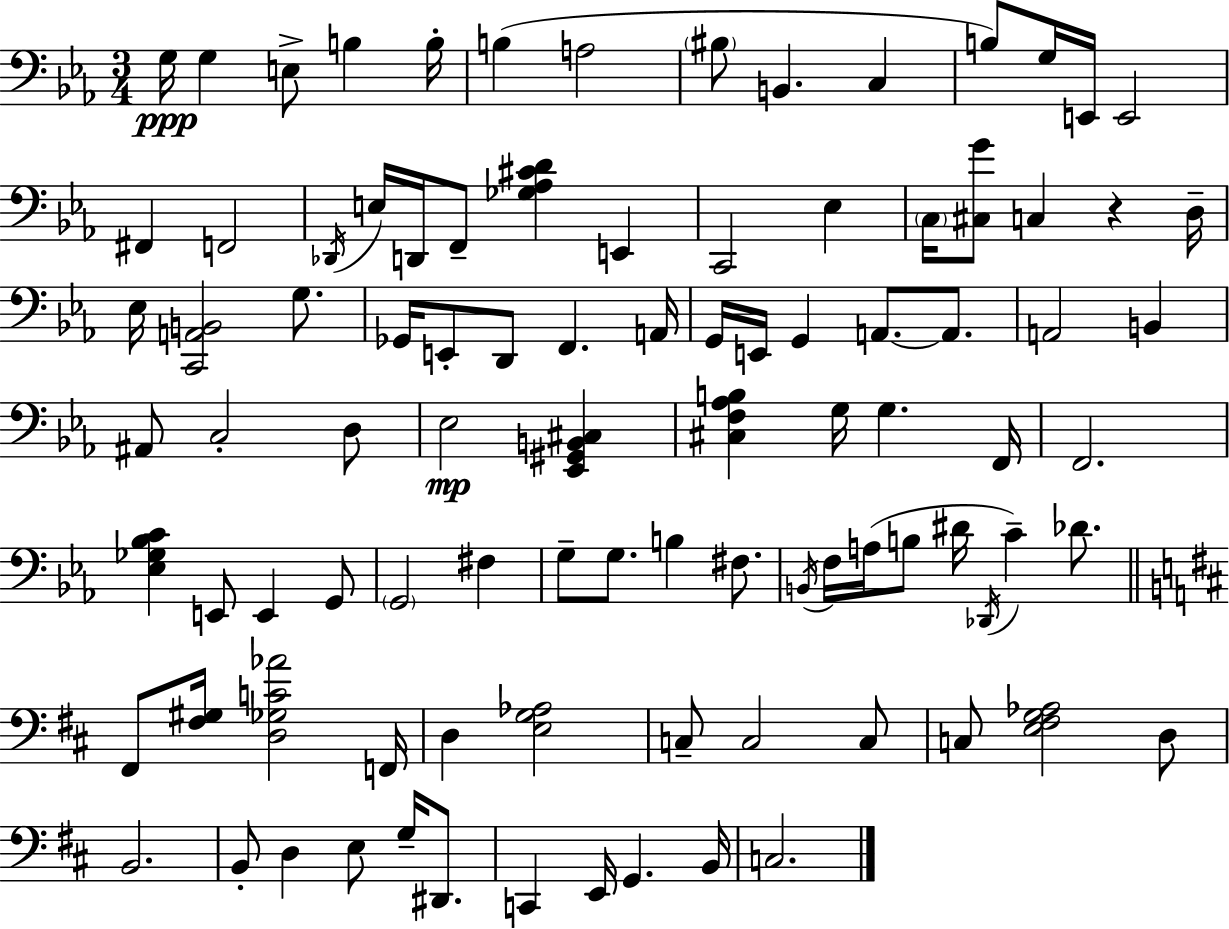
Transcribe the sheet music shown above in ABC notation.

X:1
T:
M:3/4
L:1/8
K:Eb clef=bass
!ppp!G,/2 G,2 !accent!=E, =B,2 .=B,/2 | (=B,2 =A,4 | ^B, =B,,3 C,2 | =B,) G,/2 =E,,/2 =E,,4 |
^F,,2 =F,,4 | {/_D,,/2} =E,/2 =D,,/2 !tenuto!F,, [_G,A,^C=D]2 =E,,2 | C,,4 E,2 | C,/2 [^C,G] =C,2 z2 !tenuto!D,/2 |
E,/2 [C,,=A,,=B,,]4 G,3/2 | _G,,/2 .=E,, D,, F,,3 =A,,/2 | G,,/2 =E,,/2 G,,2 =A,,3/2- =A,,3/2 | =A,,4 =B,,2 |
^A,, .C,4 D, | !mp!E,4 [E,,^G,,=B,,^C,]2 | [^C,F,A,=B,]2 G,/2 G,3 F,,/2 | F,,6 |
[E,_G,B,C]2 =E,, =E,,2 =G,, | G,,4 ^F,2 | !tenuto!G, G,3/2 =B,2 ^F,3/2 | {/=B,,/2} F,/2 (=A,/2 =B, ^D/2 {/_D,,/2} !tenuto!C2) _D3/2 ||
K:Bm clef=bass
F,, [F,^G,]/2 [D,_G,=C_A]4 =F,,/2 | D,2 [E,G,_A,]4 | !tenuto!=C, =C,4 =C, | =C, [E,F,G,_A,]4 D, |
B,,6 | .B,, D,2 E, !tenuto!G,/2 ^D,,3/2 | =C,,2 E,,/2 G,,3 B,,/2 | =C,6 |]